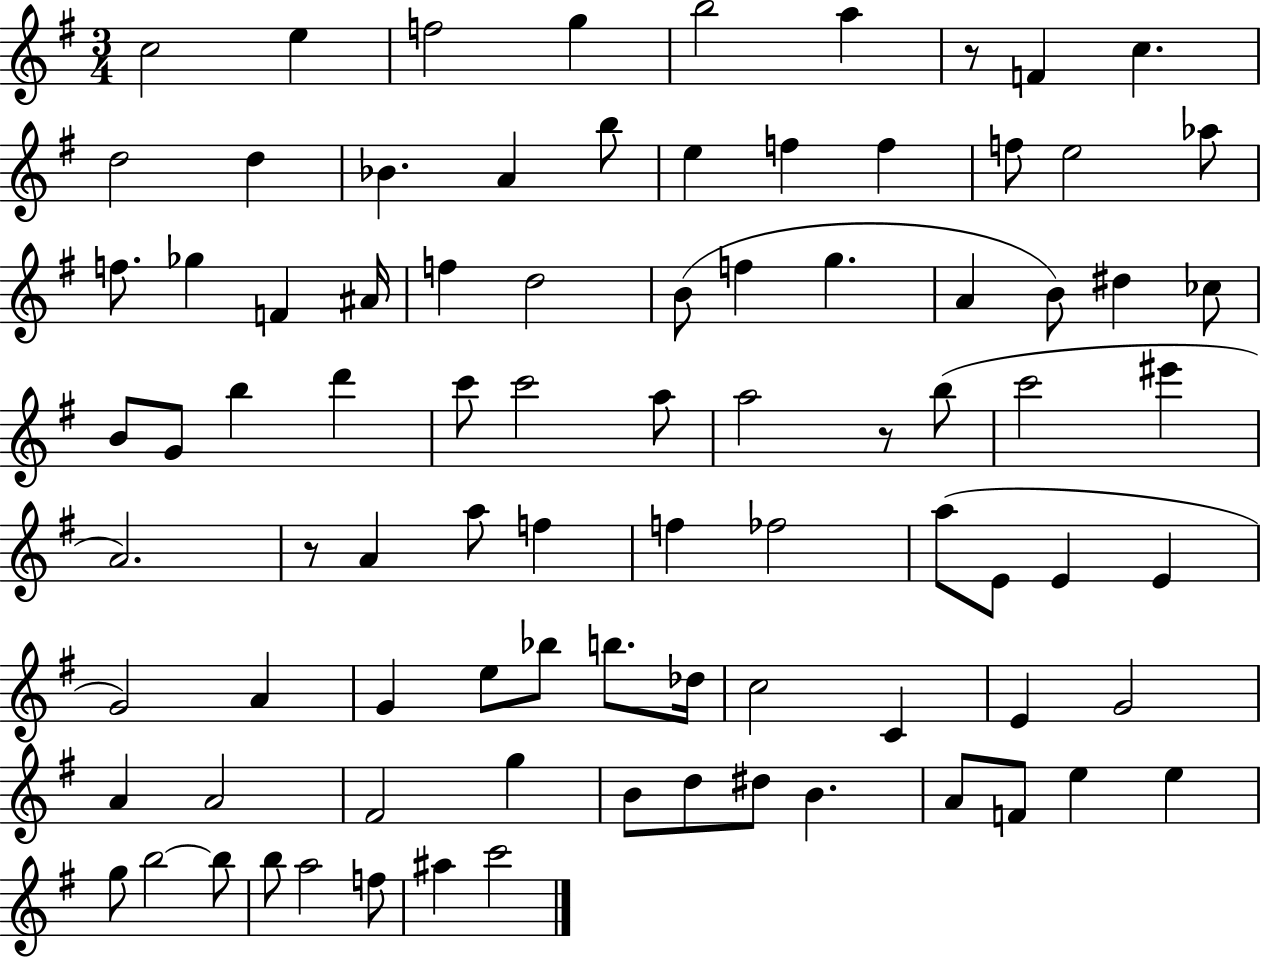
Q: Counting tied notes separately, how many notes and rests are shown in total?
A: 87